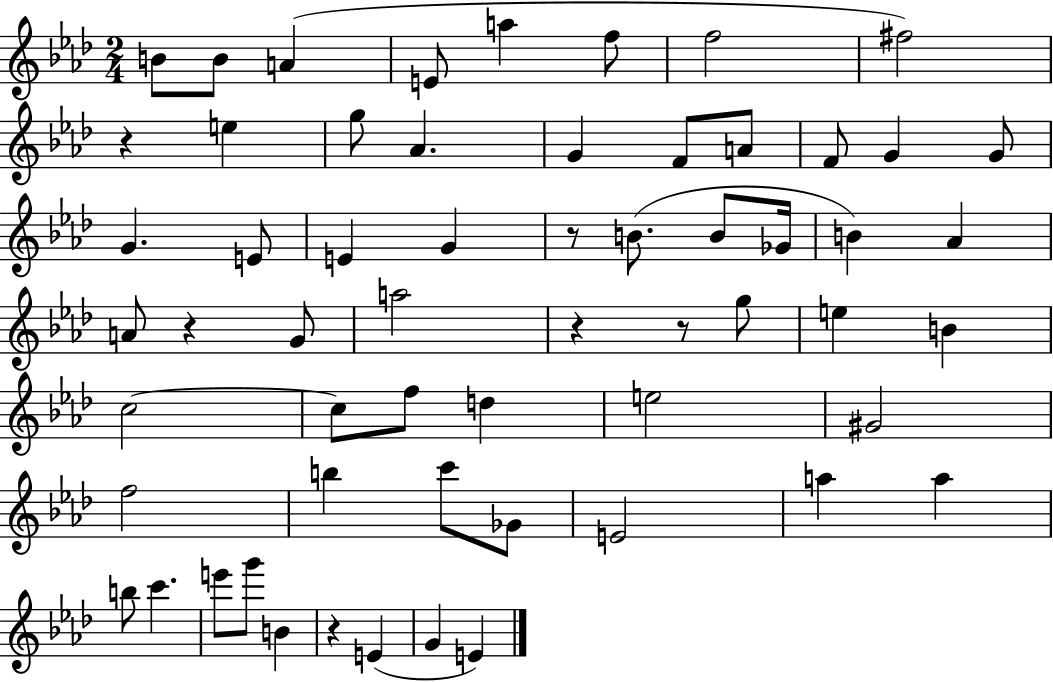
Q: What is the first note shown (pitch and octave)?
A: B4